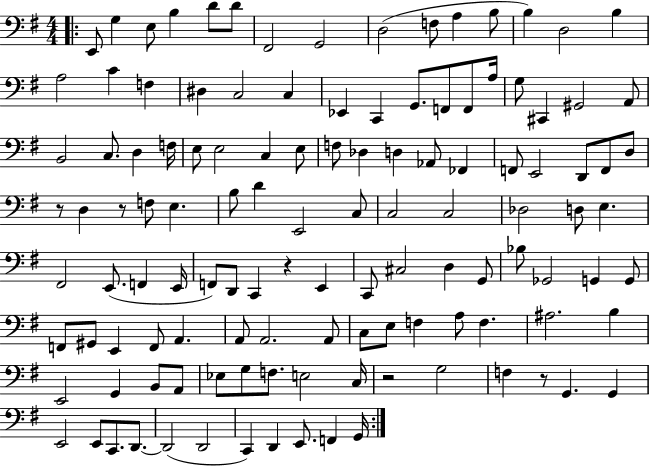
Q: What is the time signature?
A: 4/4